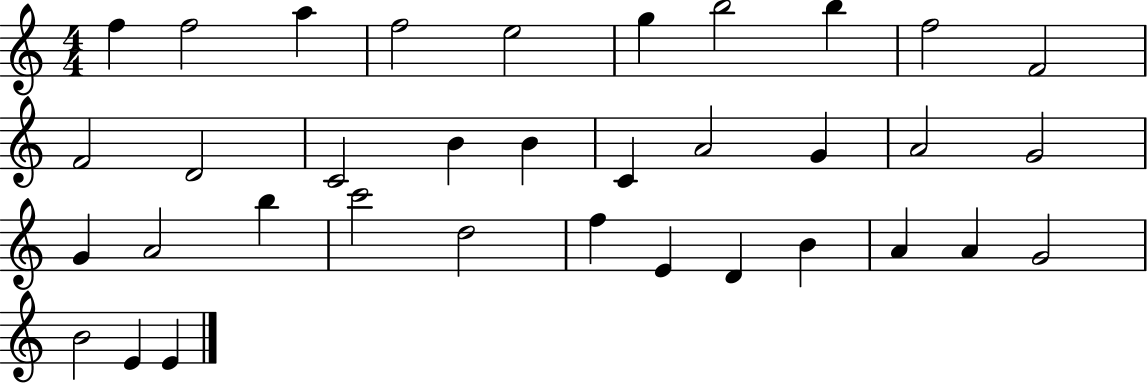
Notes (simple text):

F5/q F5/h A5/q F5/h E5/h G5/q B5/h B5/q F5/h F4/h F4/h D4/h C4/h B4/q B4/q C4/q A4/h G4/q A4/h G4/h G4/q A4/h B5/q C6/h D5/h F5/q E4/q D4/q B4/q A4/q A4/q G4/h B4/h E4/q E4/q